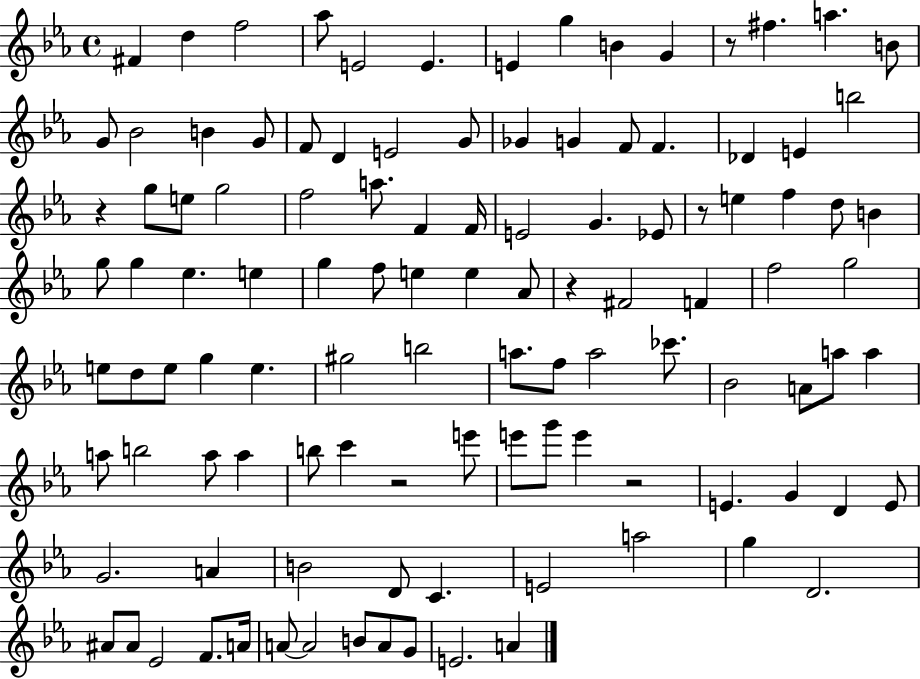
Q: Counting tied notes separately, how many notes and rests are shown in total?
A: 111